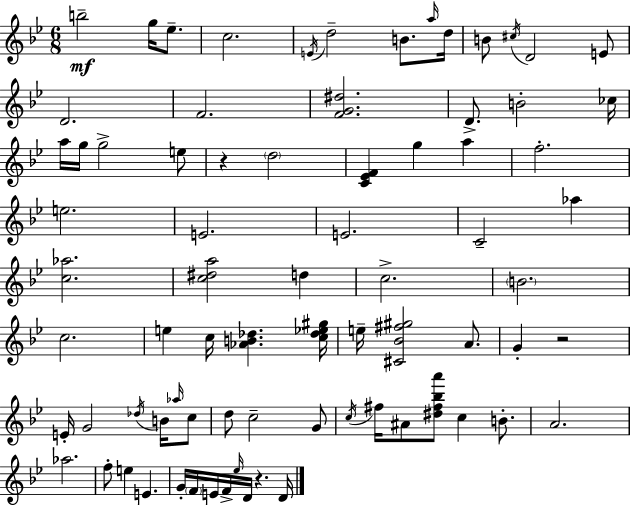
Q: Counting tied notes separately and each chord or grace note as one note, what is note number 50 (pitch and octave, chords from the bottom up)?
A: Db5